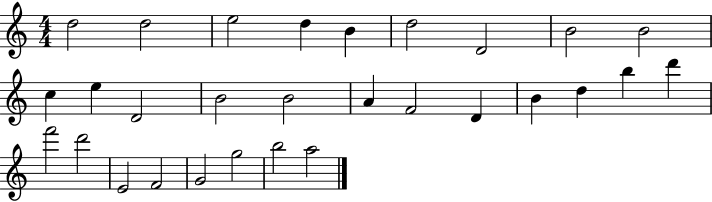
D5/h D5/h E5/h D5/q B4/q D5/h D4/h B4/h B4/h C5/q E5/q D4/h B4/h B4/h A4/q F4/h D4/q B4/q D5/q B5/q D6/q F6/h D6/h E4/h F4/h G4/h G5/h B5/h A5/h